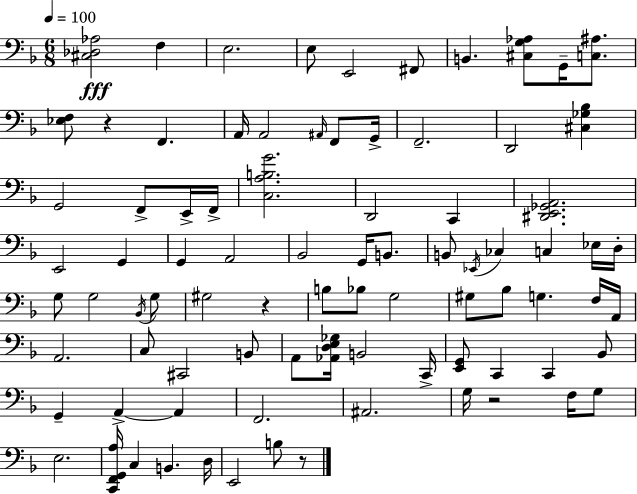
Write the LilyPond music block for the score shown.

{
  \clef bass
  \numericTimeSignature
  \time 6/8
  \key f \major
  \tempo 4 = 100
  <cis des aes>2\fff f4 | e2. | e8 e,2 fis,8 | b,4. <cis g aes>8 g,16-- <c ais>8. | \break <ees f>8 r4 f,4. | a,16 a,2 \grace { ais,16 } f,8 g,16-> | f,2.-- | d,2 <cis ges bes>4 | \break g,2 f,8-> e,16-> f,16-> | <c a b g'>2. | d,2 c,4 | <dis, e, ges, a,>2. | \break e,2 g,4 | g,4 a,2 | bes,2 g,16 b,8. | b,8 \acciaccatura { ees,16 } ces4 c4 ees16 d16-. | \break g8 g2 \acciaccatura { bes,16 } g8 | gis2 r4 | b8 bes8 g2 | gis8 bes8 g4. f16 a,16 | \break a,2. | c8 cis,2 b,8 | a,8 <aes, d e ges>16 b,2 c,16-> | <e, g,>8 c,4 c,4 bes,8 | \break g,4-- a,4->~ a,4 | f,2. | ais,2. | g16 r2 f16 g8 | \break e2. | <c, f, g, a>16 c4 b,4. d16 | e,2 b8 r8 | \bar "|."
}